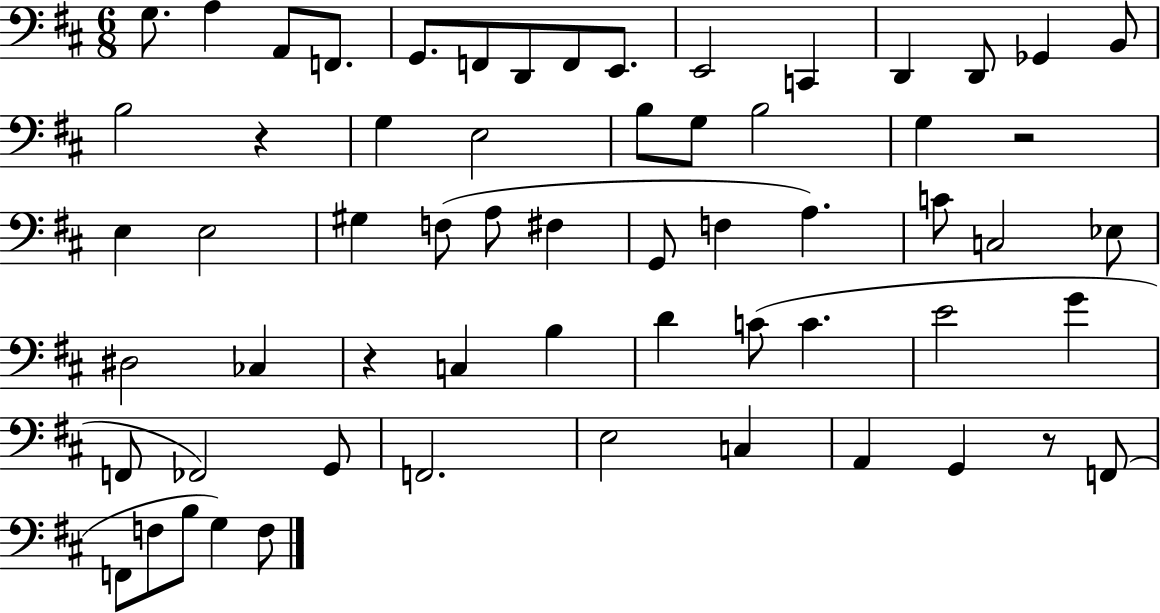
{
  \clef bass
  \numericTimeSignature
  \time 6/8
  \key d \major
  g8. a4 a,8 f,8. | g,8. f,8 d,8 f,8 e,8. | e,2 c,4 | d,4 d,8 ges,4 b,8 | \break b2 r4 | g4 e2 | b8 g8 b2 | g4 r2 | \break e4 e2 | gis4 f8( a8 fis4 | g,8 f4 a4.) | c'8 c2 ees8 | \break dis2 ces4 | r4 c4 b4 | d'4 c'8( c'4. | e'2 g'4 | \break f,8 fes,2) g,8 | f,2. | e2 c4 | a,4 g,4 r8 f,8( | \break f,8 f8 b8 g4) f8 | \bar "|."
}